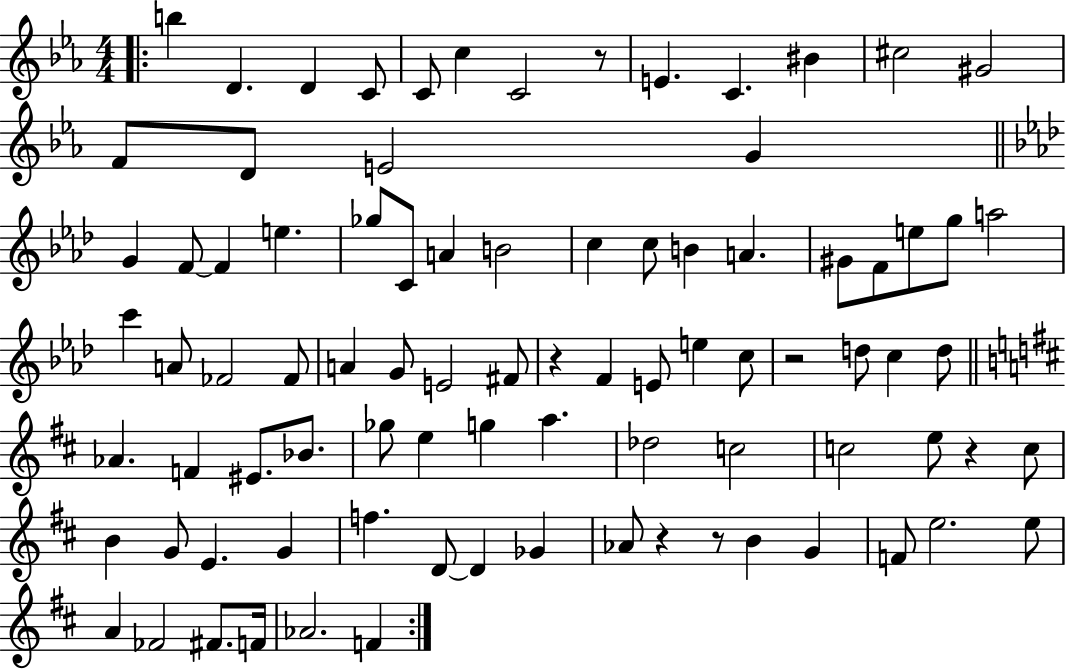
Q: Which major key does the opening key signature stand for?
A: Eb major